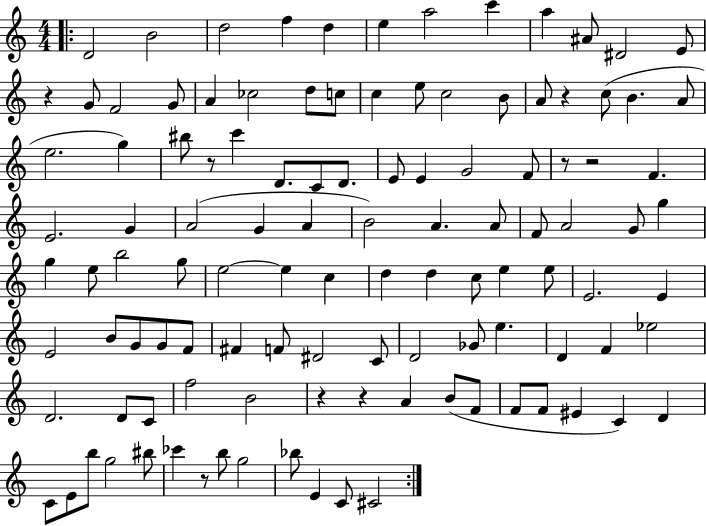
D4/h B4/h D5/h F5/q D5/q E5/q A5/h C6/q A5/q A#4/e D#4/h E4/e R/q G4/e F4/h G4/e A4/q Cb5/h D5/e C5/e C5/q E5/e C5/h B4/e A4/e R/q C5/e B4/q. A4/e E5/h. G5/q B#5/e R/e C6/q D4/e. C4/e D4/e. E4/e E4/q G4/h F4/e R/e R/h F4/q. E4/h. G4/q A4/h G4/q A4/q B4/h A4/q. A4/e F4/e A4/h G4/e G5/q G5/q E5/e B5/h G5/e E5/h E5/q C5/q D5/q D5/q C5/e E5/q E5/e E4/h. E4/q E4/h B4/e G4/e G4/e F4/e F#4/q F4/e D#4/h C4/e D4/h Gb4/e E5/q. D4/q F4/q Eb5/h D4/h. D4/e C4/e F5/h B4/h R/q R/q A4/q B4/e F4/e F4/e F4/e E#4/q C4/q D4/q C4/e E4/e B5/e G5/h B#5/e Cb6/q R/e B5/e G5/h Bb5/e E4/q C4/e C#4/h